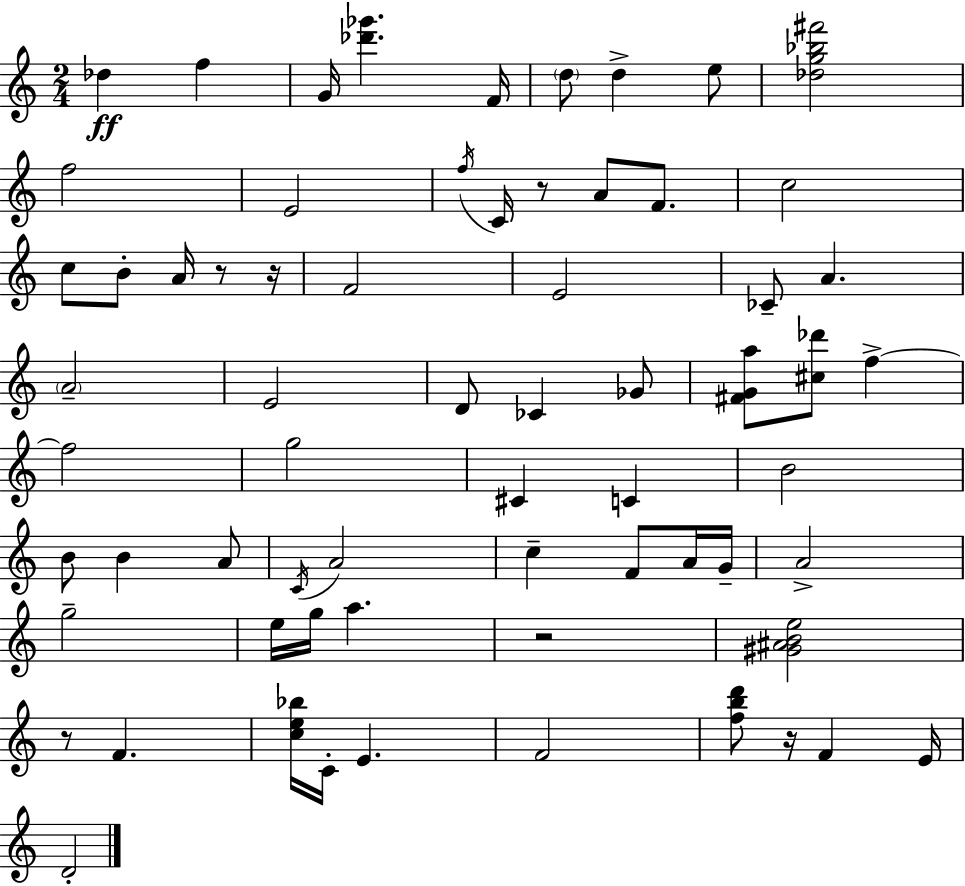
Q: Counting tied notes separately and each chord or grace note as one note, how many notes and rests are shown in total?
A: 66